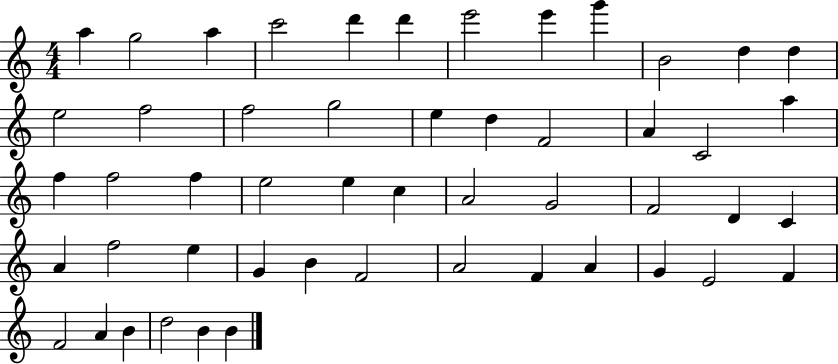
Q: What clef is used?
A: treble